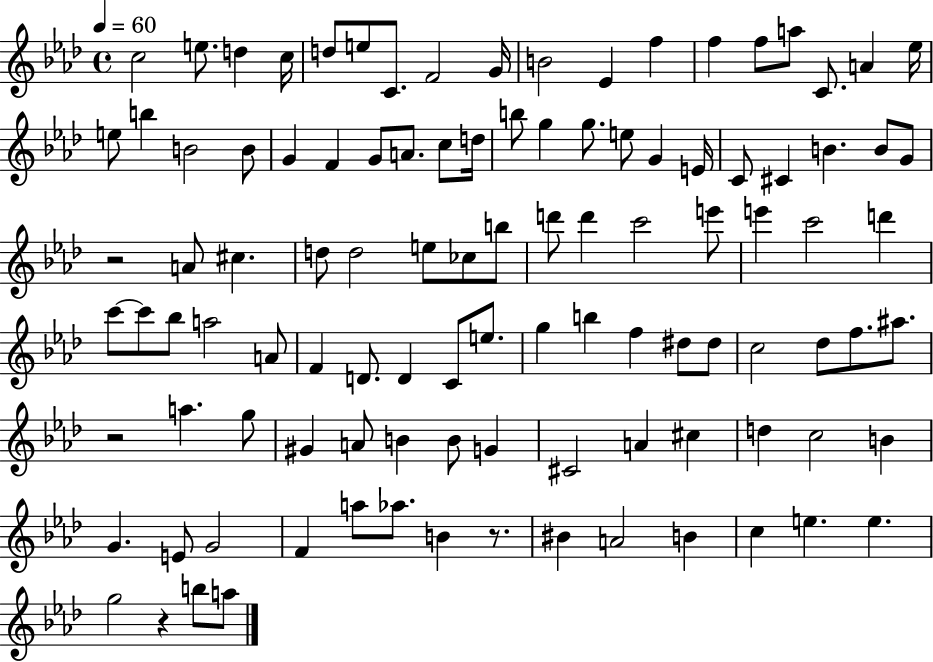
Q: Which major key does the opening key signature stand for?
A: Ab major